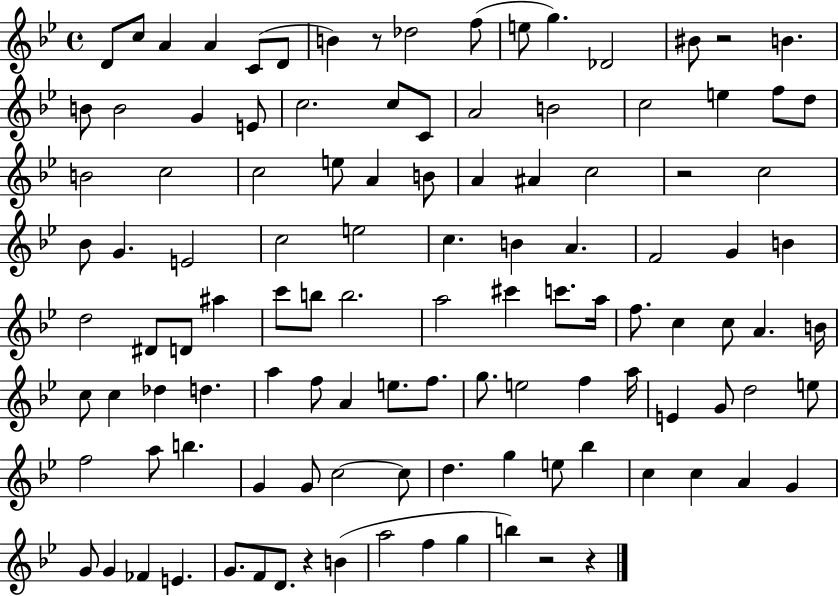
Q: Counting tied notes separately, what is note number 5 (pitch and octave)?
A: C4